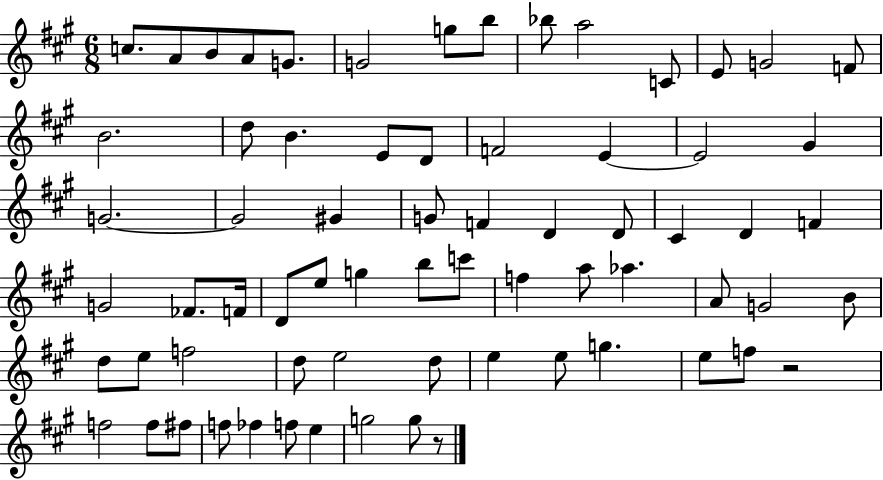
C5/e. A4/e B4/e A4/e G4/e. G4/h G5/e B5/e Bb5/e A5/h C4/e E4/e G4/h F4/e B4/h. D5/e B4/q. E4/e D4/e F4/h E4/q E4/h G#4/q G4/h. G4/h G#4/q G4/e F4/q D4/q D4/e C#4/q D4/q F4/q G4/h Fb4/e. F4/s D4/e E5/e G5/q B5/e C6/e F5/q A5/e Ab5/q. A4/e G4/h B4/e D5/e E5/e F5/h D5/e E5/h D5/e E5/q E5/e G5/q. E5/e F5/e R/h F5/h F5/e F#5/e F5/e Fb5/q F5/e E5/q G5/h G5/e R/e